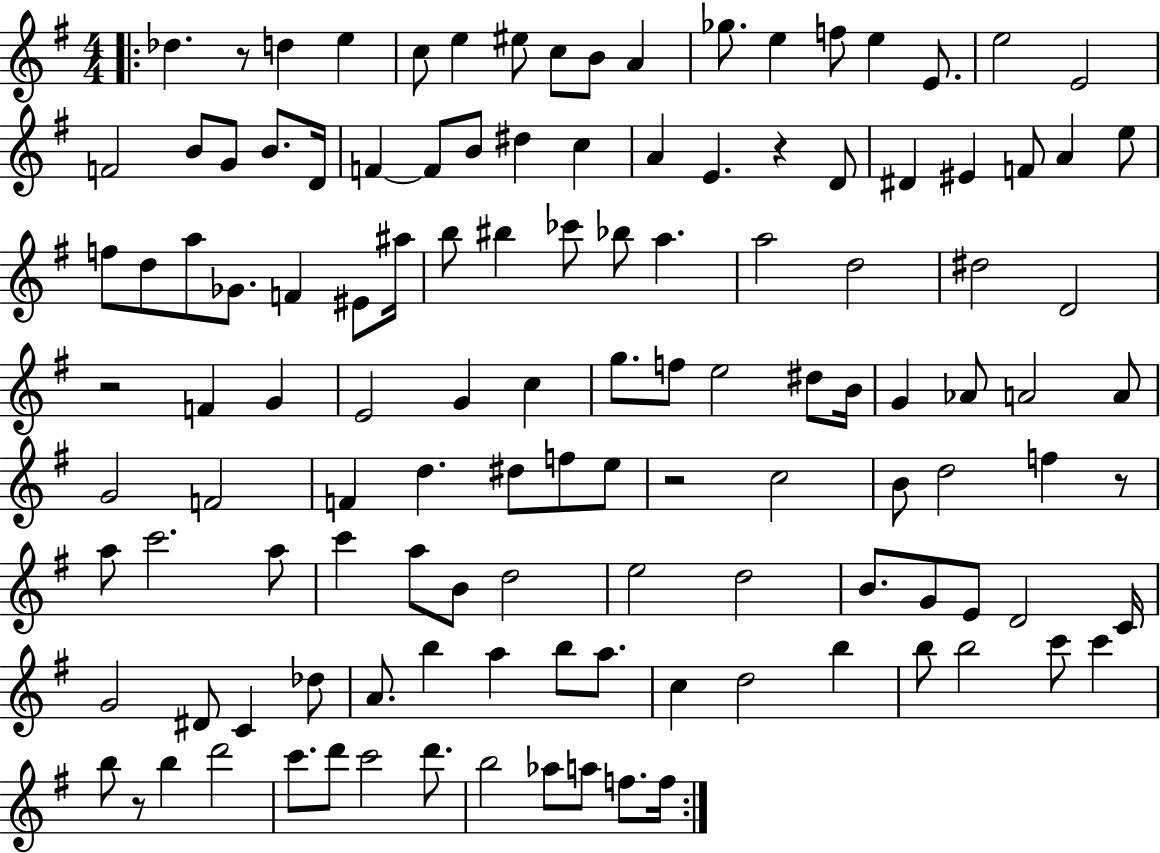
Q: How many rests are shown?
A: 6